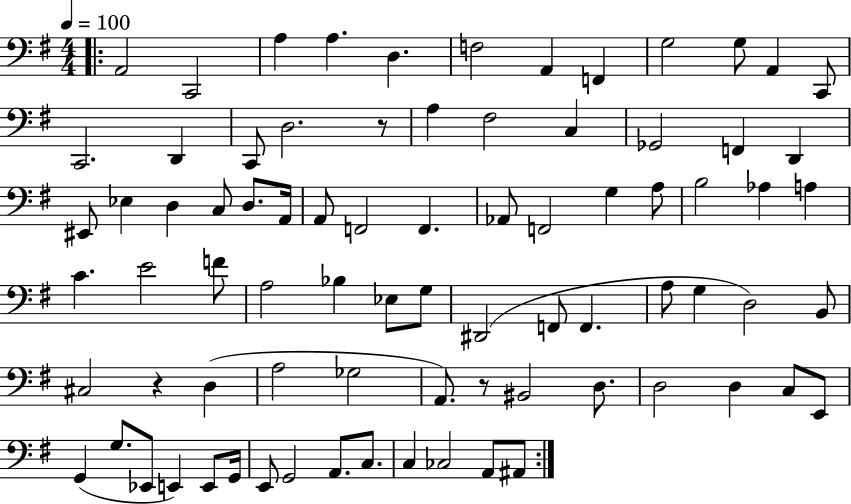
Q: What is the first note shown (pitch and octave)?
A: A2